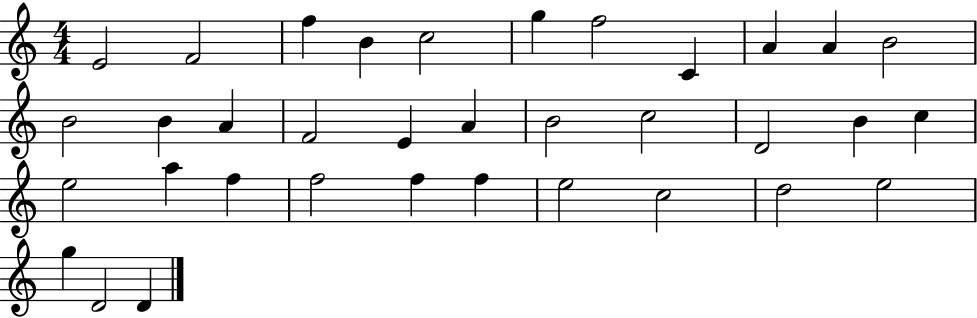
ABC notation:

X:1
T:
M:4/4
L:1/8
K:C
E4 F4 | f2 B2 c4 | g2 f4 C2 | A2 A2 B4 |
B4 B2 A2 | F4 E2 A2 | B4 c4 | D4 B2 c2 |
e4 a2 f2 | f4 f2 f2 | e4 c4 | d4 e4 |
g2 D4 D2 |]